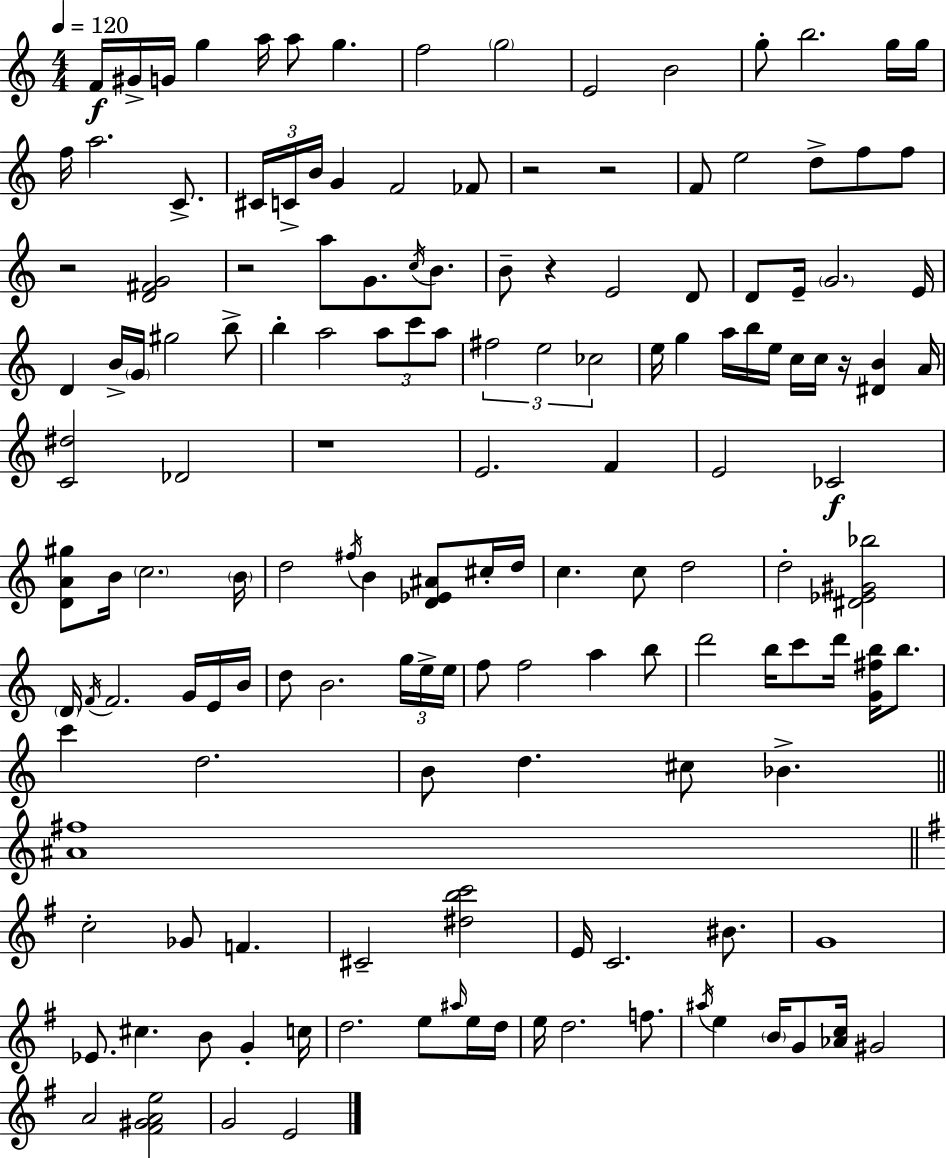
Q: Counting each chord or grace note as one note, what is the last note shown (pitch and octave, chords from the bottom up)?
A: E4